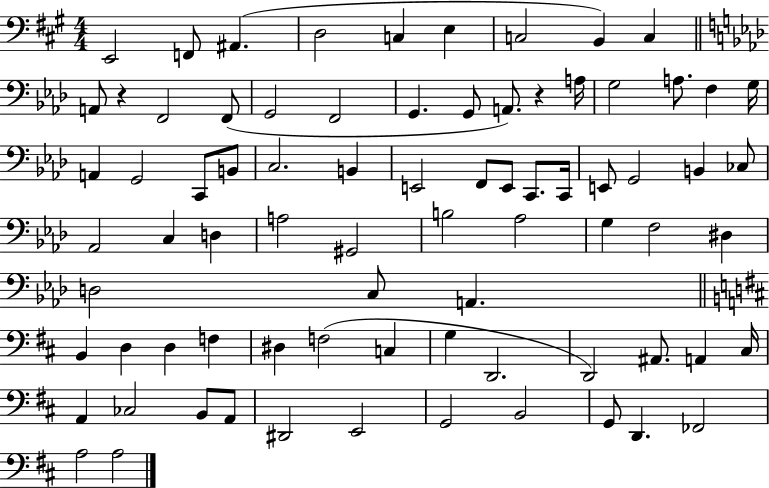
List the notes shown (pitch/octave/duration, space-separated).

E2/h F2/e A#2/q. D3/h C3/q E3/q C3/h B2/q C3/q A2/e R/q F2/h F2/e G2/h F2/h G2/q. G2/e A2/e. R/q A3/s G3/h A3/e. F3/q G3/s A2/q G2/h C2/e B2/e C3/h. B2/q E2/h F2/e E2/e C2/e. C2/s E2/e G2/h B2/q Cb3/e Ab2/h C3/q D3/q A3/h G#2/h B3/h Ab3/h G3/q F3/h D#3/q D3/h C3/e A2/q. B2/q D3/q D3/q F3/q D#3/q F3/h C3/q G3/q D2/h. D2/h A#2/e. A2/q C#3/s A2/q Cb3/h B2/e A2/e D#2/h E2/h G2/h B2/h G2/e D2/q. Fb2/h A3/h A3/h